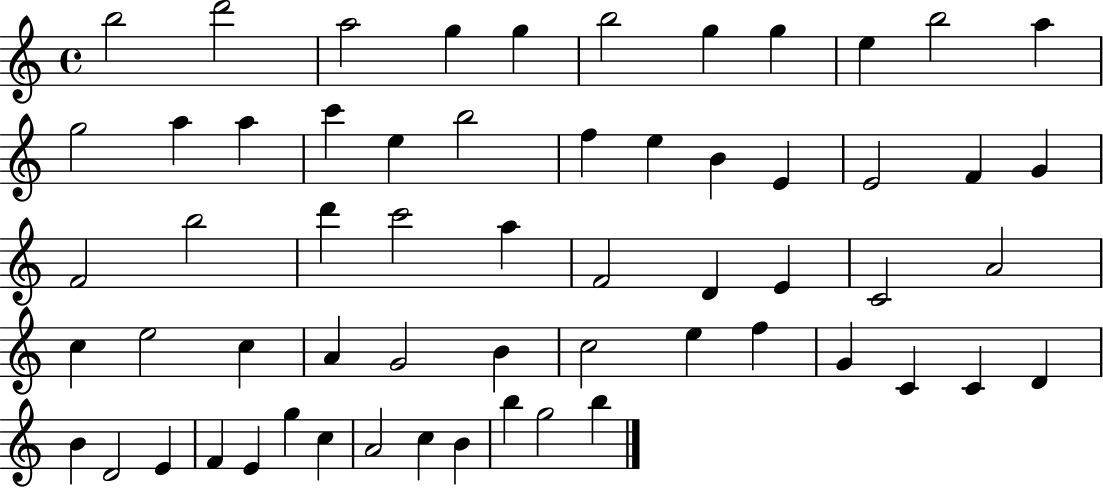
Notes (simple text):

B5/h D6/h A5/h G5/q G5/q B5/h G5/q G5/q E5/q B5/h A5/q G5/h A5/q A5/q C6/q E5/q B5/h F5/q E5/q B4/q E4/q E4/h F4/q G4/q F4/h B5/h D6/q C6/h A5/q F4/h D4/q E4/q C4/h A4/h C5/q E5/h C5/q A4/q G4/h B4/q C5/h E5/q F5/q G4/q C4/q C4/q D4/q B4/q D4/h E4/q F4/q E4/q G5/q C5/q A4/h C5/q B4/q B5/q G5/h B5/q